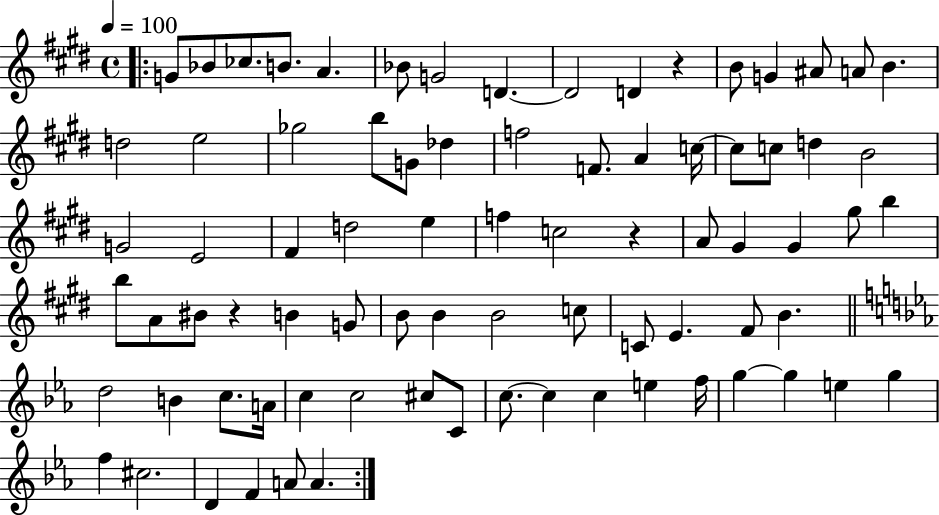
G4/e Bb4/e Cb5/e. B4/e. A4/q. Bb4/e G4/h D4/q. D4/h D4/q R/q B4/e G4/q A#4/e A4/e B4/q. D5/h E5/h Gb5/h B5/e G4/e Db5/q F5/h F4/e. A4/q C5/s C5/e C5/e D5/q B4/h G4/h E4/h F#4/q D5/h E5/q F5/q C5/h R/q A4/e G#4/q G#4/q G#5/e B5/q B5/e A4/e B#4/e R/q B4/q G4/e B4/e B4/q B4/h C5/e C4/e E4/q. F#4/e B4/q. D5/h B4/q C5/e. A4/s C5/q C5/h C#5/e C4/e C5/e. C5/q C5/q E5/q F5/s G5/q G5/q E5/q G5/q F5/q C#5/h. D4/q F4/q A4/e A4/q.